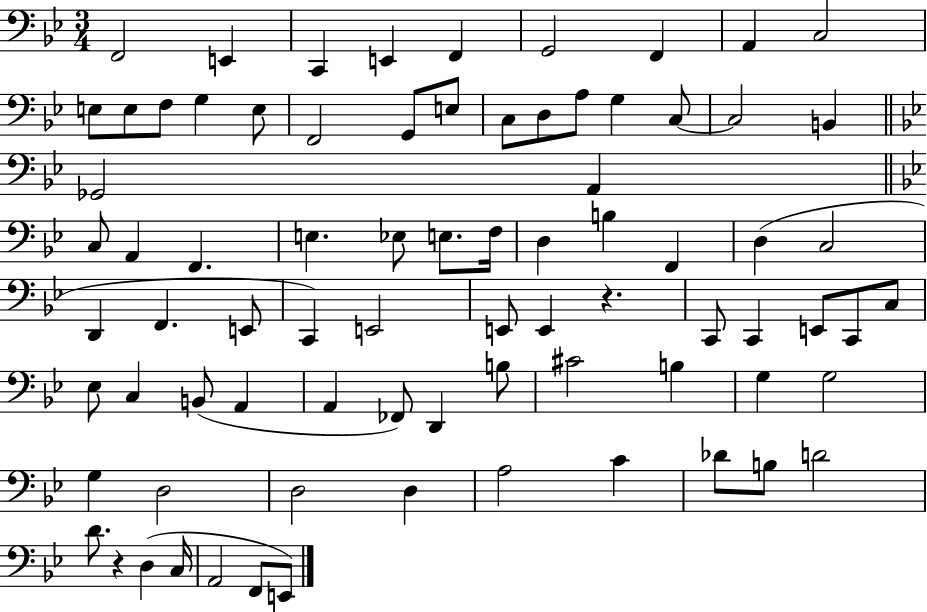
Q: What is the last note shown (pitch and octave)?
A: E2